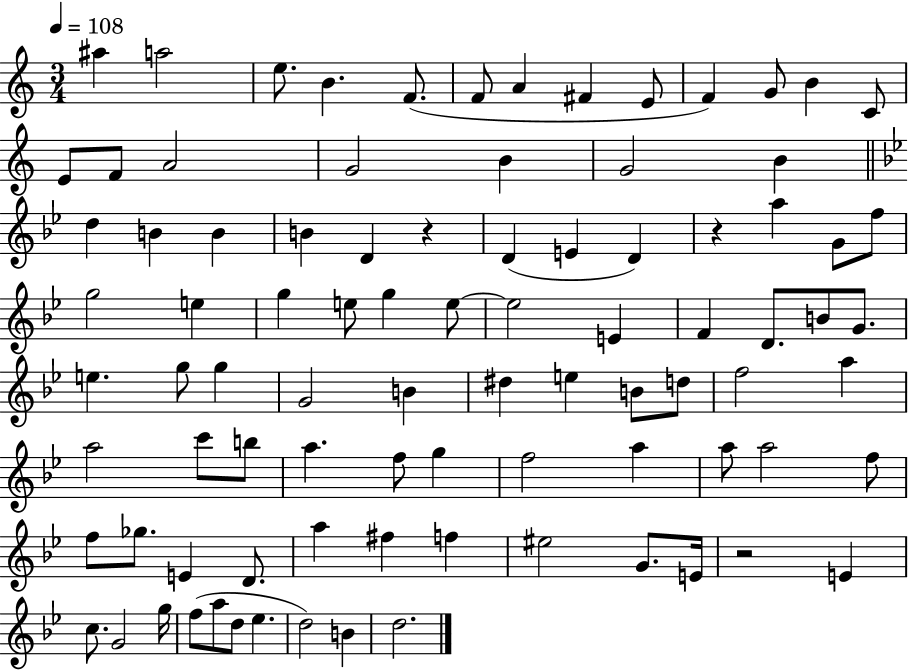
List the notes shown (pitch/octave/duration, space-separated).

A#5/q A5/h E5/e. B4/q. F4/e. F4/e A4/q F#4/q E4/e F4/q G4/e B4/q C4/e E4/e F4/e A4/h G4/h B4/q G4/h B4/q D5/q B4/q B4/q B4/q D4/q R/q D4/q E4/q D4/q R/q A5/q G4/e F5/e G5/h E5/q G5/q E5/e G5/q E5/e E5/h E4/q F4/q D4/e. B4/e G4/e. E5/q. G5/e G5/q G4/h B4/q D#5/q E5/q B4/e D5/e F5/h A5/q A5/h C6/e B5/e A5/q. F5/e G5/q F5/h A5/q A5/e A5/h F5/e F5/e Gb5/e. E4/q D4/e. A5/q F#5/q F5/q E#5/h G4/e. E4/s R/h E4/q C5/e. G4/h G5/s F5/e A5/e D5/e Eb5/q. D5/h B4/q D5/h.